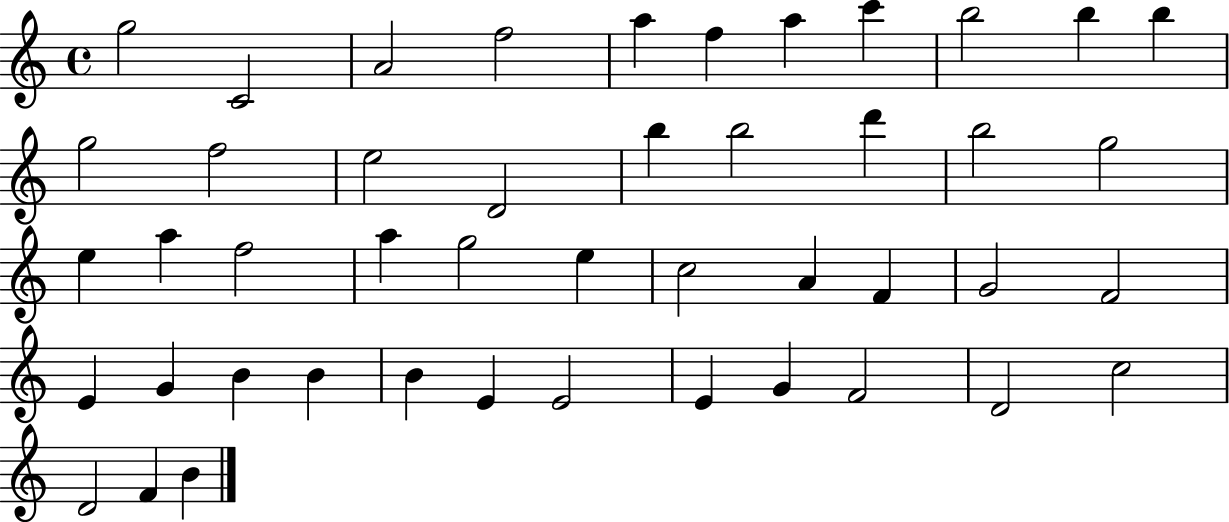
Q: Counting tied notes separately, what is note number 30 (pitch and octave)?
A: G4